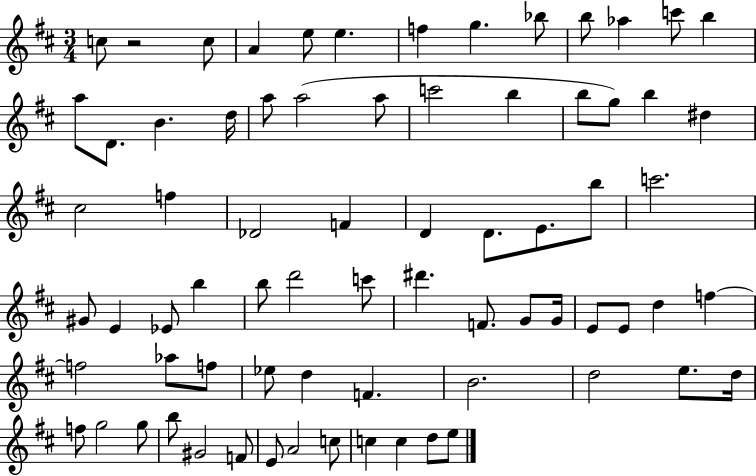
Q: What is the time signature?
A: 3/4